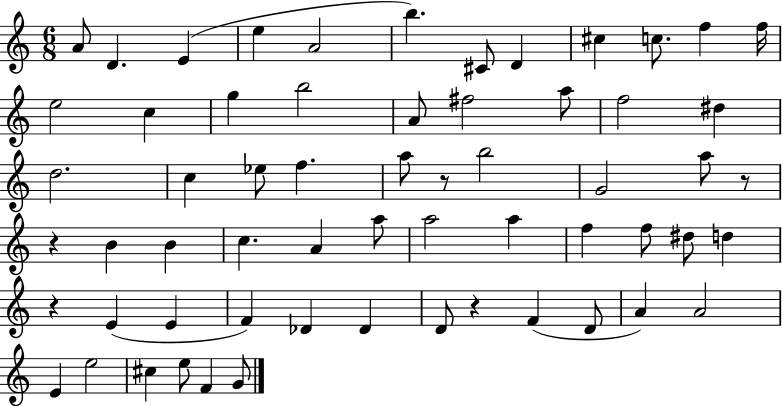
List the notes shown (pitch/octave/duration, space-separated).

A4/e D4/q. E4/q E5/q A4/h B5/q. C#4/e D4/q C#5/q C5/e. F5/q F5/s E5/h C5/q G5/q B5/h A4/e F#5/h A5/e F5/h D#5/q D5/h. C5/q Eb5/e F5/q. A5/e R/e B5/h G4/h A5/e R/e R/q B4/q B4/q C5/q. A4/q A5/e A5/h A5/q F5/q F5/e D#5/e D5/q R/q E4/q E4/q F4/q Db4/q Db4/q D4/e R/q F4/q D4/e A4/q A4/h E4/q E5/h C#5/q E5/e F4/q G4/e